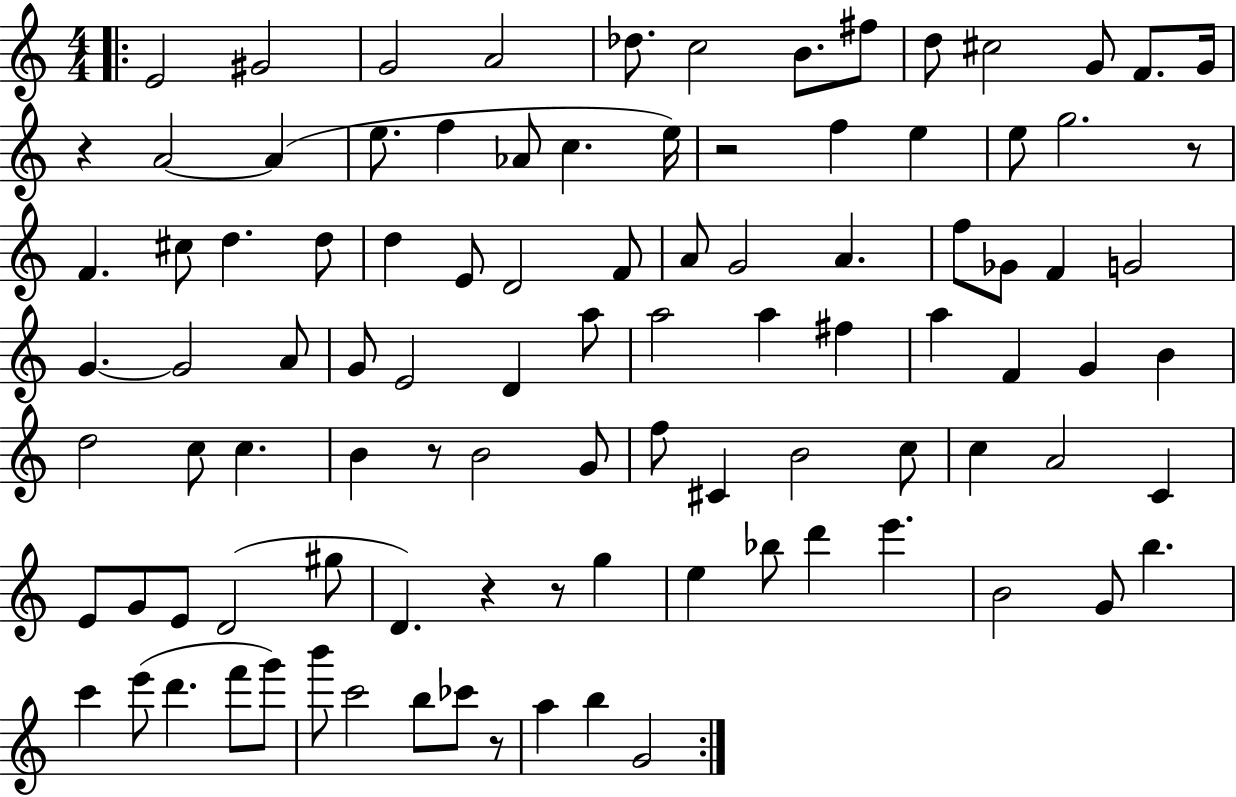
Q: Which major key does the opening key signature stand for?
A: C major